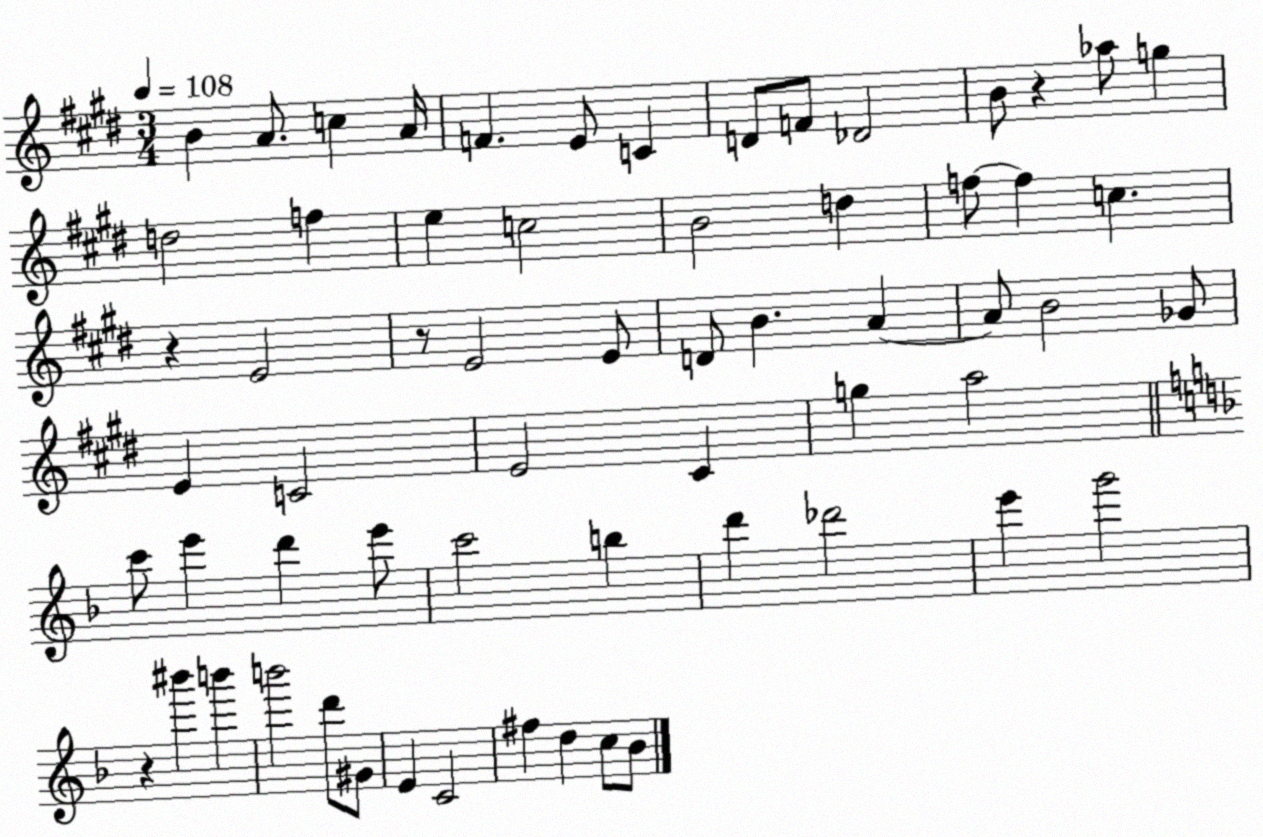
X:1
T:
M:3/4
L:1/8
Q:1/4=108
K:E
B2 A3/2 =c2 A/2 | =F3 E =C2 | =D =F _D4 | B z2 _a =g2 |
=d4 =f2 | e2 =c4 | B4 =d2 | =f- =f2 =c3 |
z2 E4 | z E4 E | =D B3 A2- | A B4 _G |
E2 =C4 | E4 C2 | =g2 a4 ||
K:Dm
c' e'2 d'2 e' | c'4 =b2 | d'2 _d'4 | e'2 g'4 |
z2 ^b'2 =b'2 | =b'4 d' ^G | E2 C4 | ^f2 d2 c B |]